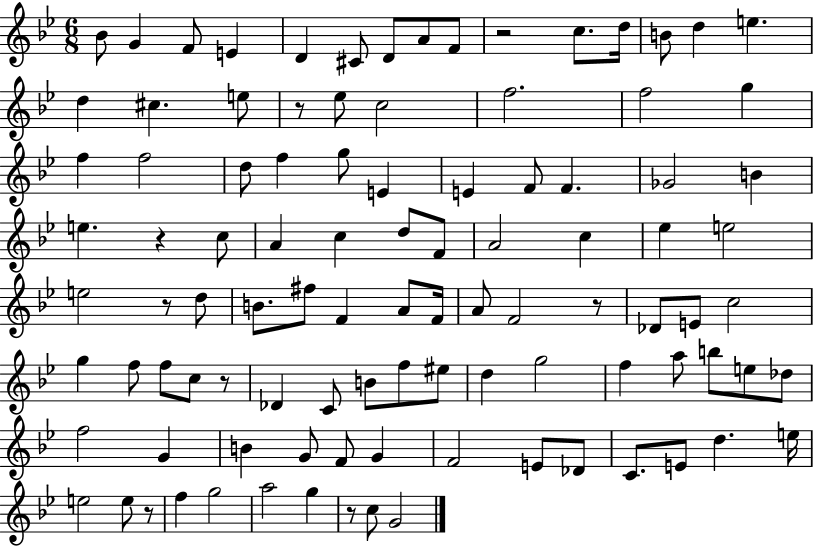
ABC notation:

X:1
T:
M:6/8
L:1/8
K:Bb
B G2 F =E2 | D2 ^C D A F | z4 c3/2 d/2 | =B d2 =e3 |
d2 ^c3 =e | z e c4 | f6 | f4 g2 |
f2 f4 | d f2 g =E2 | =E2 F F3 | _G4 =B2 |
=e3 z2 c | A2 c2 d F | A4 c2 | e2 =e4 |
=e4 z d | =B3/2 ^f =F2 A =F/2 | A F4 z | _D =E c4 |
g2 f f c z | _D2 C =B f ^e | d2 g4 | f2 a =b =e _d |
f4 G2 | =B2 G F G2 | F4 =E _D | C3/2 =E d3 =e/2 |
=e4 =e z | f2 g4 | a4 g2 | z c G4 |]